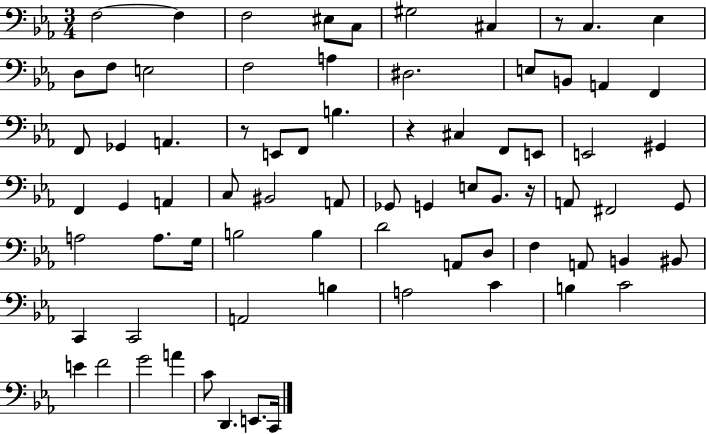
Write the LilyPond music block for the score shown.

{
  \clef bass
  \numericTimeSignature
  \time 3/4
  \key ees \major
  f2~ f4 | f2 eis8 c8 | gis2 cis4 | r8 c4. ees4 | \break d8 f8 e2 | f2 a4 | dis2. | e8 b,8 a,4 f,4 | \break f,8 ges,4 a,4. | r8 e,8 f,8 b4. | r4 cis4 f,8 e,8 | e,2 gis,4 | \break f,4 g,4 a,4 | c8 bis,2 a,8 | ges,8 g,4 e8 bes,8. r16 | a,8 fis,2 g,8 | \break a2 a8. g16 | b2 b4 | d'2 a,8 d8 | f4 a,8 b,4 bis,8 | \break c,4 c,2 | a,2 b4 | a2 c'4 | b4 c'2 | \break e'4 f'2 | g'2 a'4 | c'8 d,4. e,8. c,16 | \bar "|."
}